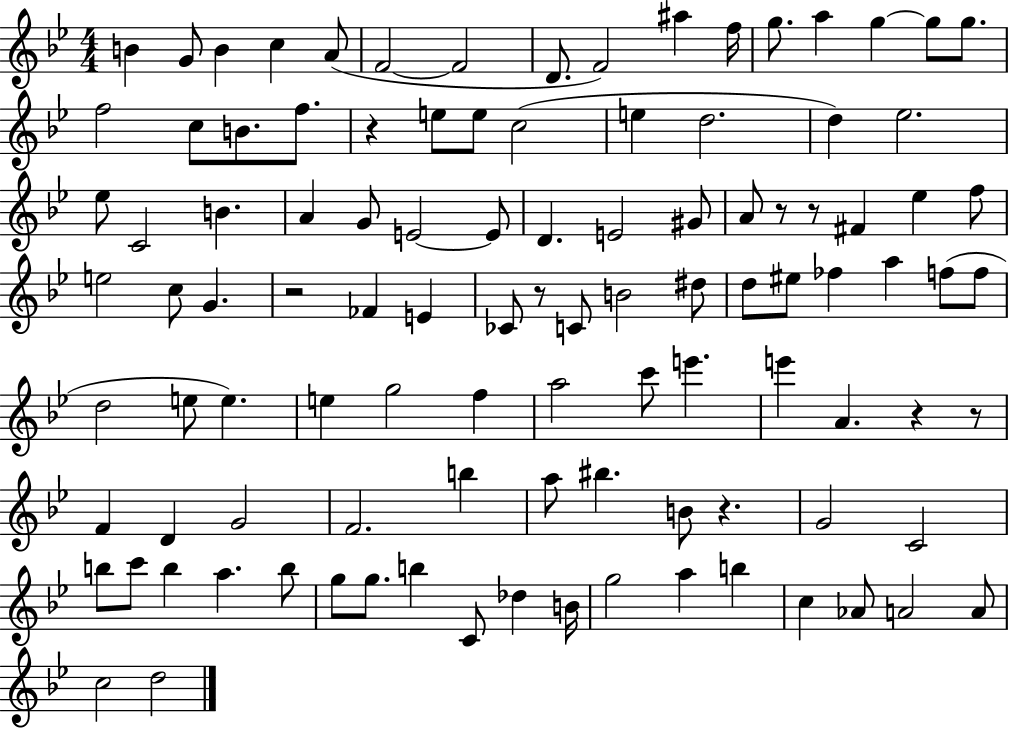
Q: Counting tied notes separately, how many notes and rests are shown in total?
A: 105